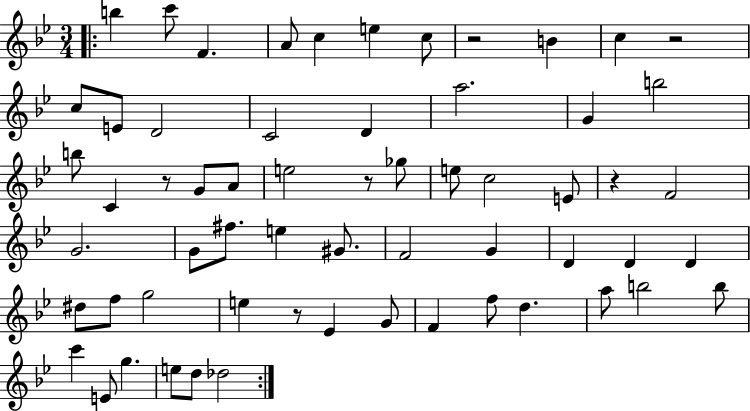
X:1
T:
M:3/4
L:1/8
K:Bb
|: =b2 c' F3 | A c2 =e2 c | z4 =B2 | c2 z4 |
c =E D4 | C4 D2 | a6 | G2 =b4 |
=b C2 z G A | =e4 z _g | =e c4 =E | z2 F4 |
G6 | G ^f3/2 =e2 ^G3/2 | F4 G2 | D2 D2 D2 |
^d f g4 | =e2 z _E2 G | F2 f d3 | a =b4 =b |
c'2 =E g3 | =e d _d4 :|